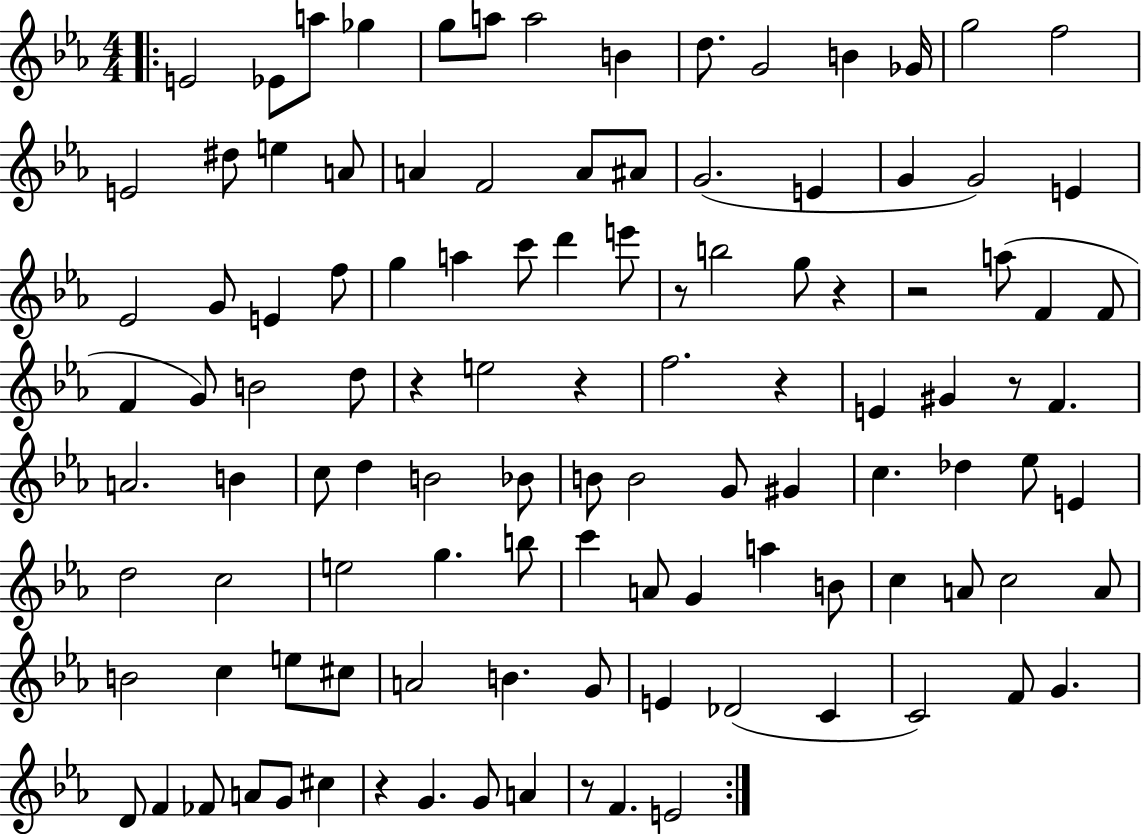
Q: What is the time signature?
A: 4/4